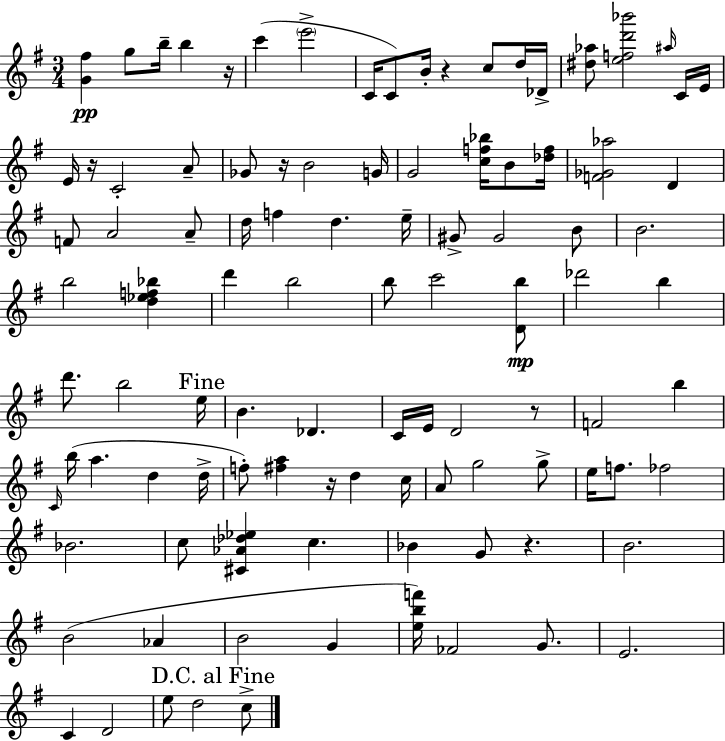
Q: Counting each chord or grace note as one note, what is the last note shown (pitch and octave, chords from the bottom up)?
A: C5